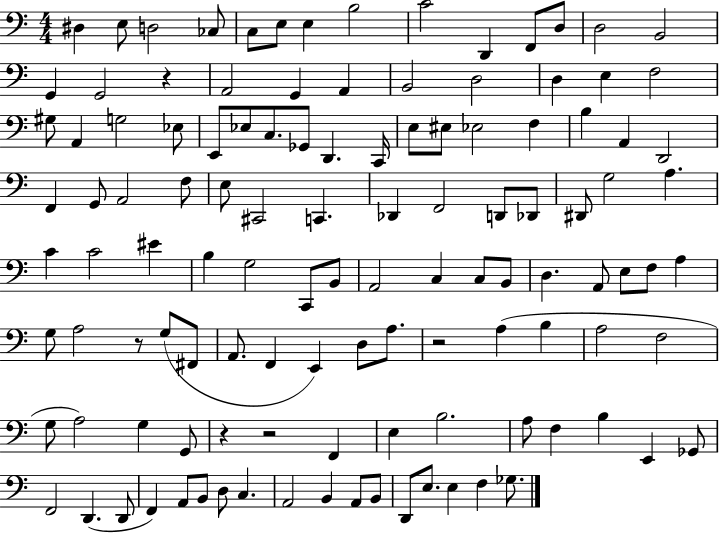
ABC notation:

X:1
T:
M:4/4
L:1/8
K:C clef=bass
^D,2 E, =D,4 _C, | C, E, E,2 B,4 | C4 D,,2 F,, D, | D,4 B,,4 |
G,,2 G,,4 z2 | A,,4 G,,2 A,,2 | B,,4 D,4 | D,2 E,2 F,4 |
^G, A,,2 =G,4 _E, | E,, _E, C,3/2 _G,, D,,3 C,,/2 | E, ^E, _E,4 F,2 | B,2 A,,2 D,,4 |
F,,2 G,, A,,4 F, | E, ^C,,4 =C,,3 | _D,,2 F,,4 =D,, _D,, | ^D,, G,4 A,3 |
C2 C4 ^E2 | B,2 G,4 C,, B,, | A,,4 C,2 C, B,, | D,3 A,, E, F, A,2 |
G, A,4 z (G, ^F,, | A,,3/2 F,,2 E,,2) D, A,3/2 | z4 (A,2 B,2 | A,4 F,4 |
G, A,4) G,2 G,, | z2 z4 F,,2 | E,2 B,6 | A, F,2 B,2 E,,2 _G,, |
F,,4 (D,,3 D,, | F,,2) A,, B,, D, C,3 | A,,4 B,,2 A,, B,, | D,, E,3/2 E,2 F,2 _G,3/2 |]